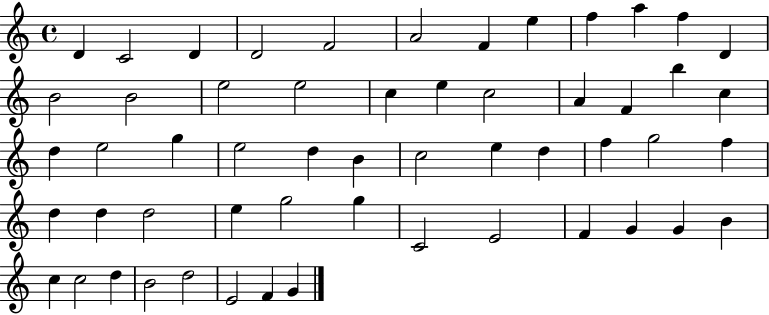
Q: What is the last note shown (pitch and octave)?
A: G4